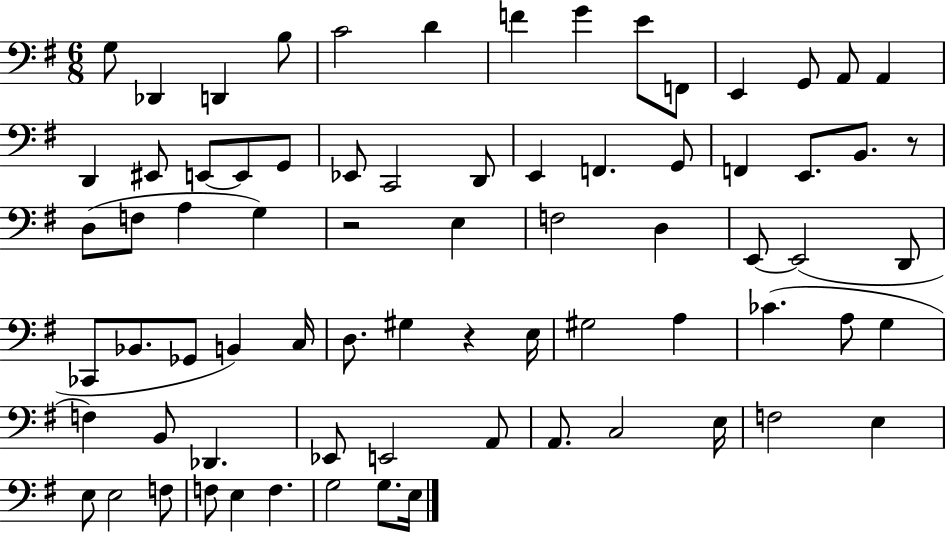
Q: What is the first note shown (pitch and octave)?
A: G3